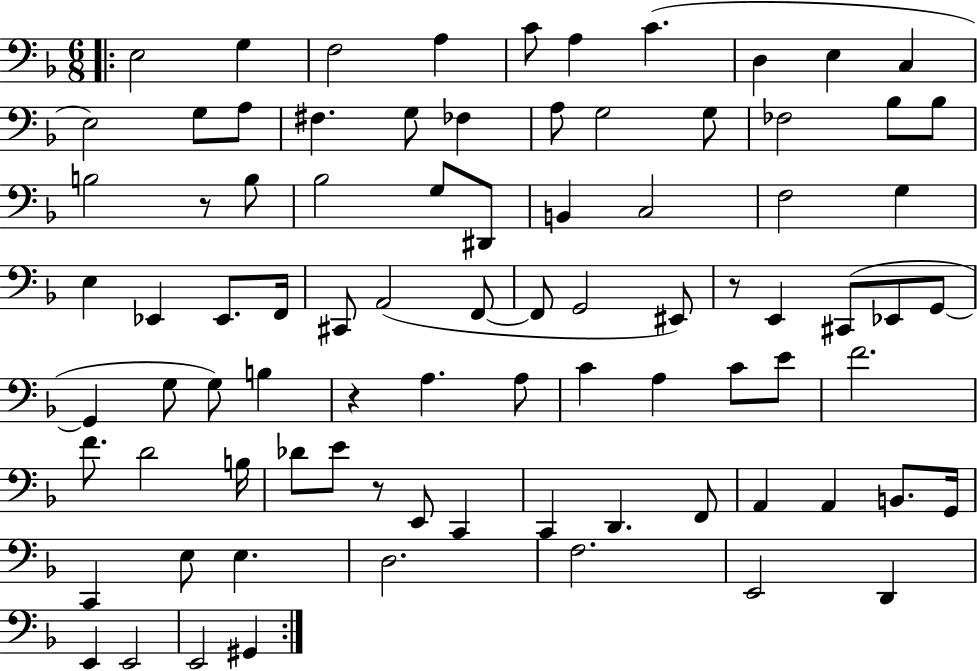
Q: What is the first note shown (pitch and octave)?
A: E3